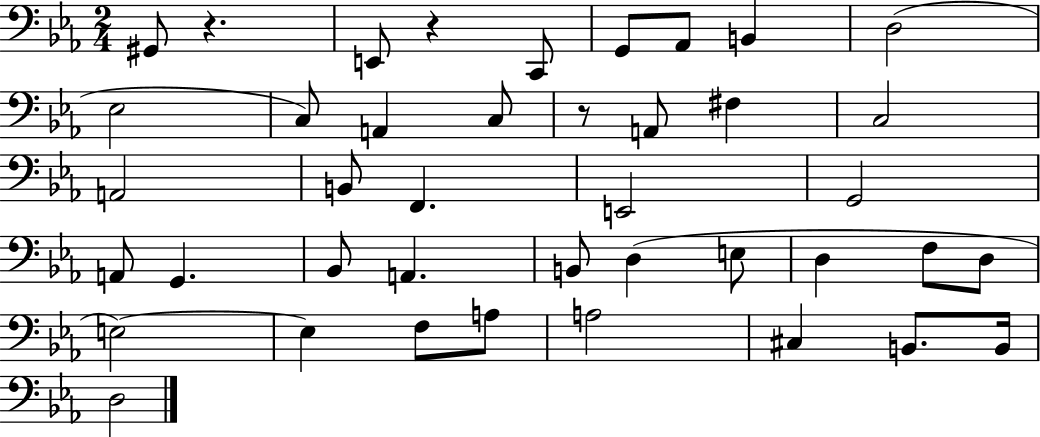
X:1
T:
M:2/4
L:1/8
K:Eb clef=bass
^G,, z3 | =E,, z2 C,, | G,, A,, =B,,2 | (D,4 |
E,4 | C,) =A,,2 C, | z =A,, ^F,2 | C,4 |
=A,,4 | =B,, F,,3 | =E,,4 | G,,4 |
=A,, G,,3 | B,, =A,,3 | =B,, (D,2 =E, | D,2 F, D, |
=E,4-) | =E,2 F, =A, | =A,4 | ^C,2 =B,,3/2 =B,,/2 |
D,4 |]